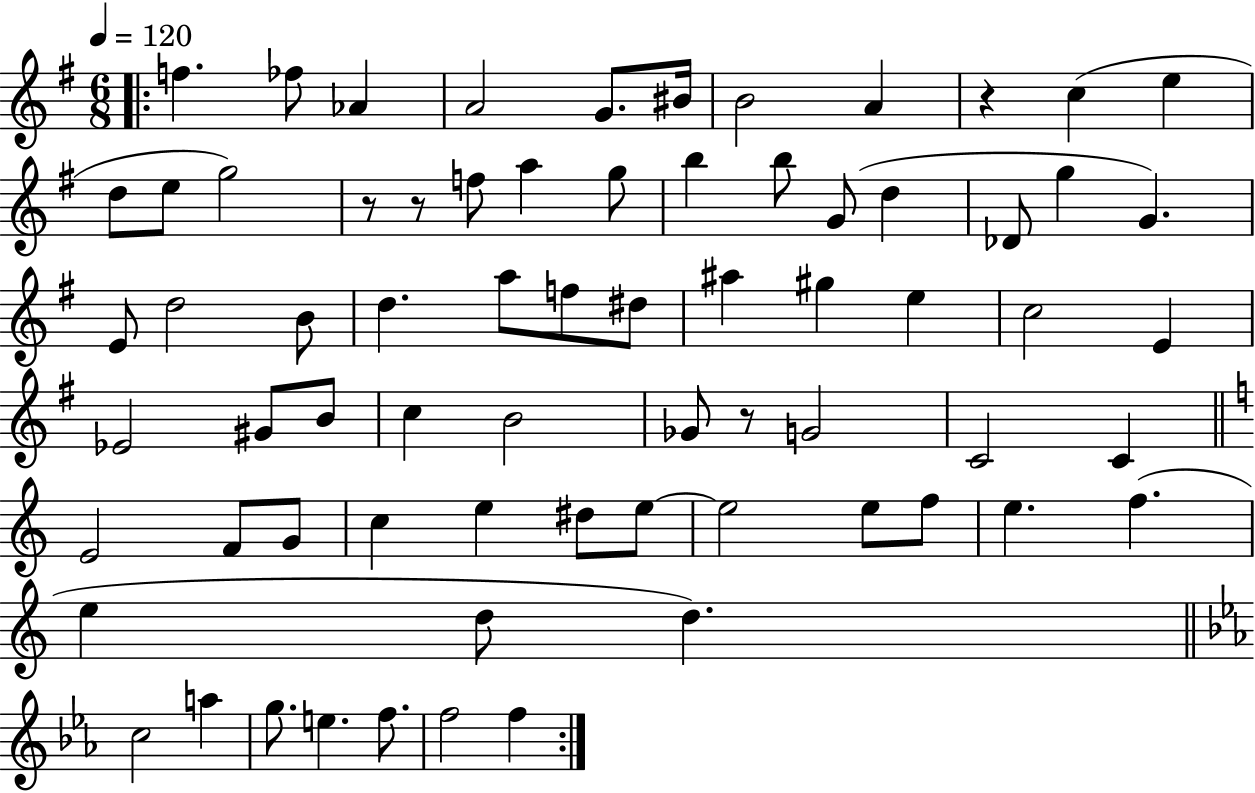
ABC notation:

X:1
T:
M:6/8
L:1/8
Q:1/4=120
K:G
|: =f3 _f _A2 | A4 G3/2 ^B/2 | B4 A2 | z2 (c2 e2 |
d e g4) | z z =f a2 g | b2 b (G d2 | _D g2 G3) |
E d4 B | d3 a =f ^d | ^a2 ^g2 e2 | c4 E2 |
_E4 ^G B | c2 B4 | _G z =G4 | C4 C2 ||
K:C
E4 F G | c2 e2 ^d e- | e4 e f | e3 (f3 |
e2 d d3) ||
K:Eb
c4 =a2 | g3/2 =e3 f3/2 | f4 f2 :|